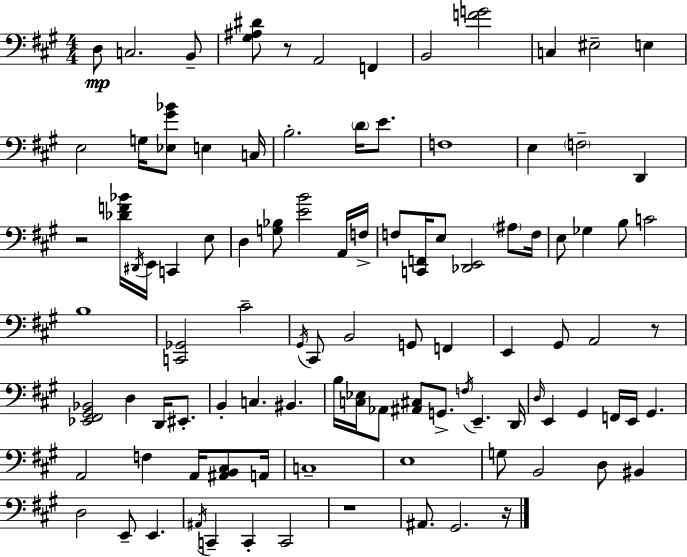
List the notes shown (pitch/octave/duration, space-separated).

D3/e C3/h. B2/e [G#3,A#3,D#4]/e R/e A2/h F2/q B2/h [F4,G4]/h C3/q E#3/h E3/q E3/h G3/s [Eb3,G#4,Bb4]/e E3/q C3/s B3/h. D4/s E4/e. F3/w E3/q F3/h D2/q R/h [Db4,F4,Bb4]/s {D#2/s} E2/s C2/q E3/e D3/q [G3,Bb3]/e [E4,B4]/h A2/s F3/s F3/e [C2,F2]/s E3/e [Db2,E2]/h A#3/e F3/s E3/e Gb3/q B3/e C4/h B3/w [C2,Gb2]/h C#4/h {G#2/s} C#2/e B2/h G2/e F2/q E2/q G#2/e A2/h R/e [Eb2,F#2,G#2,Bb2]/h D3/q D2/s E#2/e. B2/q C3/q. B#2/q. B3/s [C3,Eb3]/s Ab2/e [A#2,C#3]/e G2/e. {F3/s} E2/q. D2/s {D3/s} E2/q G#2/q F2/s E2/s G#2/q. A2/h F3/q A2/s [A#2,B2,C#3]/e A2/s C3/w E3/w G3/e B2/h D3/e B#2/q D3/h E2/e E2/q. {A#2/s} C2/q C2/q C2/h R/w A#2/e. G#2/h. R/s